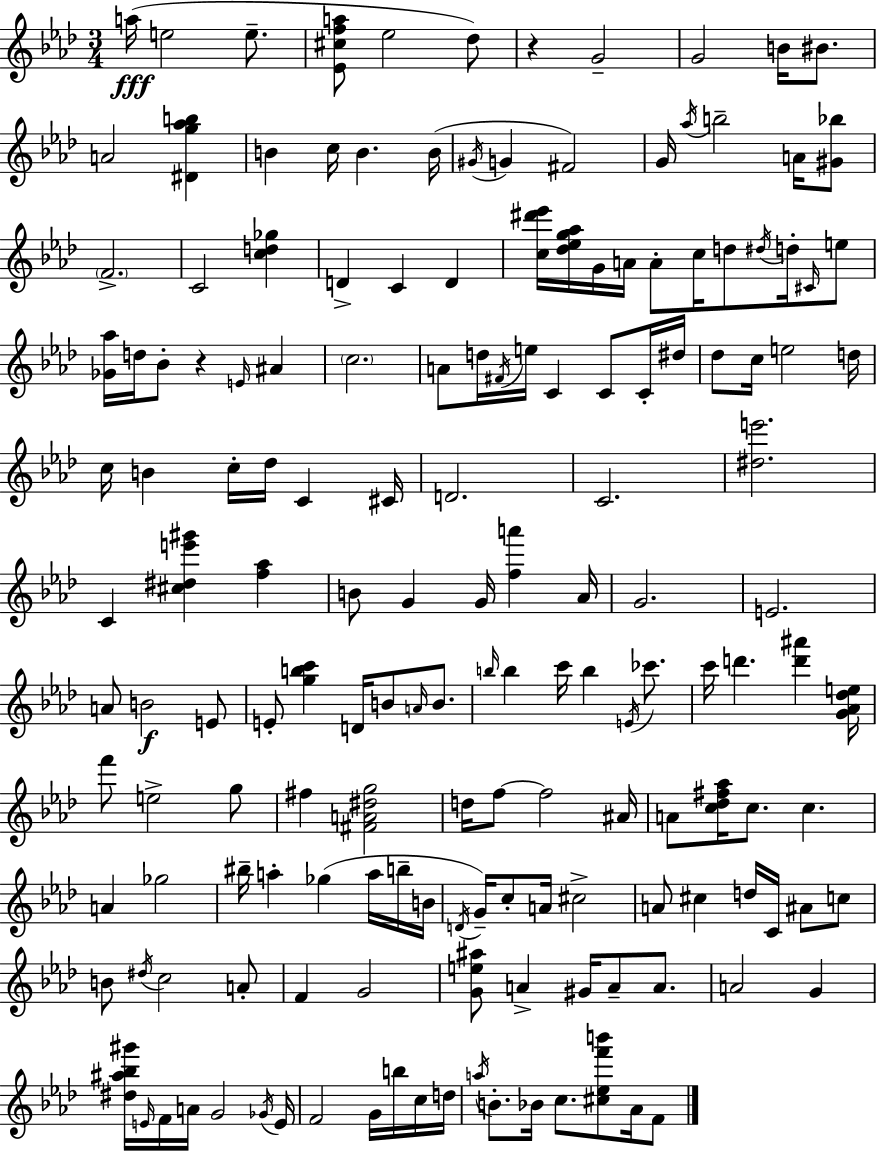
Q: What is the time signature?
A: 3/4